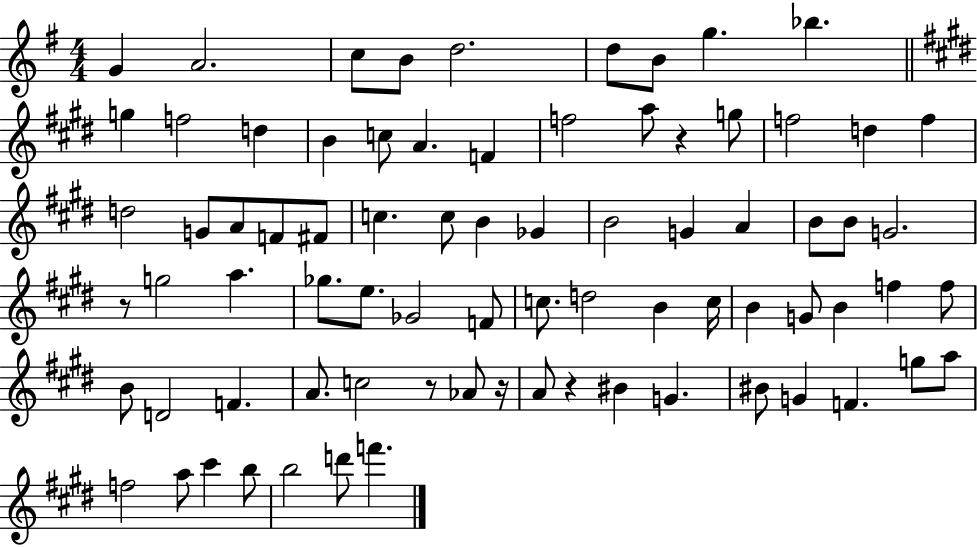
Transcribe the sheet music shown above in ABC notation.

X:1
T:
M:4/4
L:1/8
K:G
G2 A6 | c B d6 | d B g3 _b3 ||
K:E
=g2 =f4 =d2 | B2 =c A3 =F2 | =f4 a z2 =g | =f4 =d2 =f2 |
=d4 =G A =F ^F | =c3 =c B2 _G2 | B4 =G2 A2 | B B =G6 |
z =g4 a3 | _g3/2 e3/2 _G4 =F | =c3/2 =d4 B2 =c/2 | B2 =G B2 =f2 =f |
B =D4 =F3 | A3/2 =c4 z _A z/2 | A z2 ^B2 =G3 | ^B =G2 =F3 =g a |
=f4 a c'2 b | b4 =d' =f'3 |]